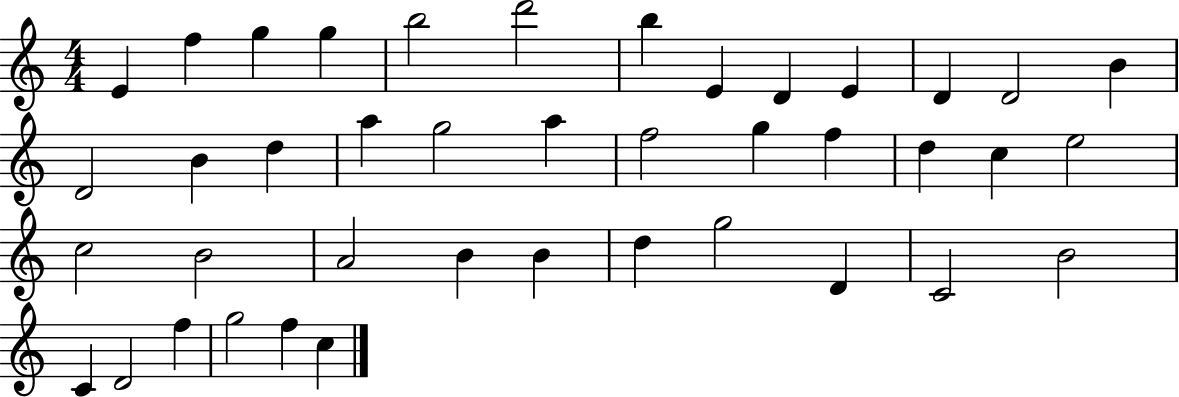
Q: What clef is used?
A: treble